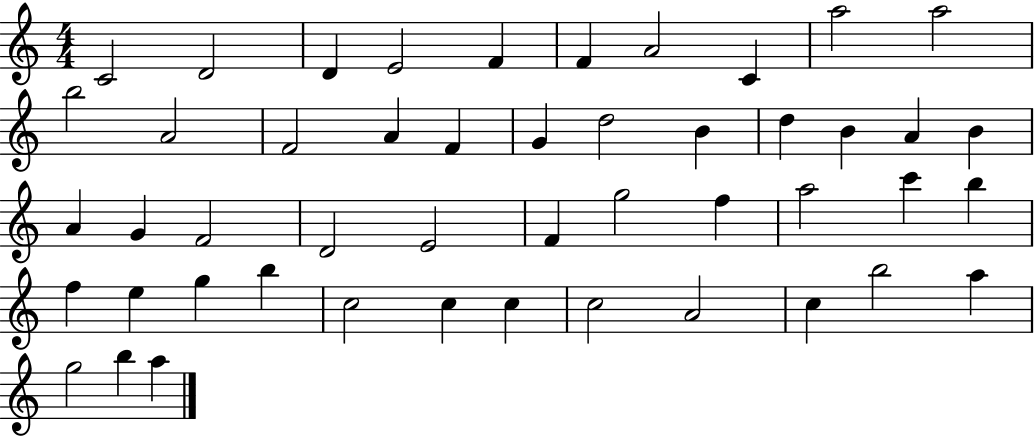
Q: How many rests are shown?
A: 0